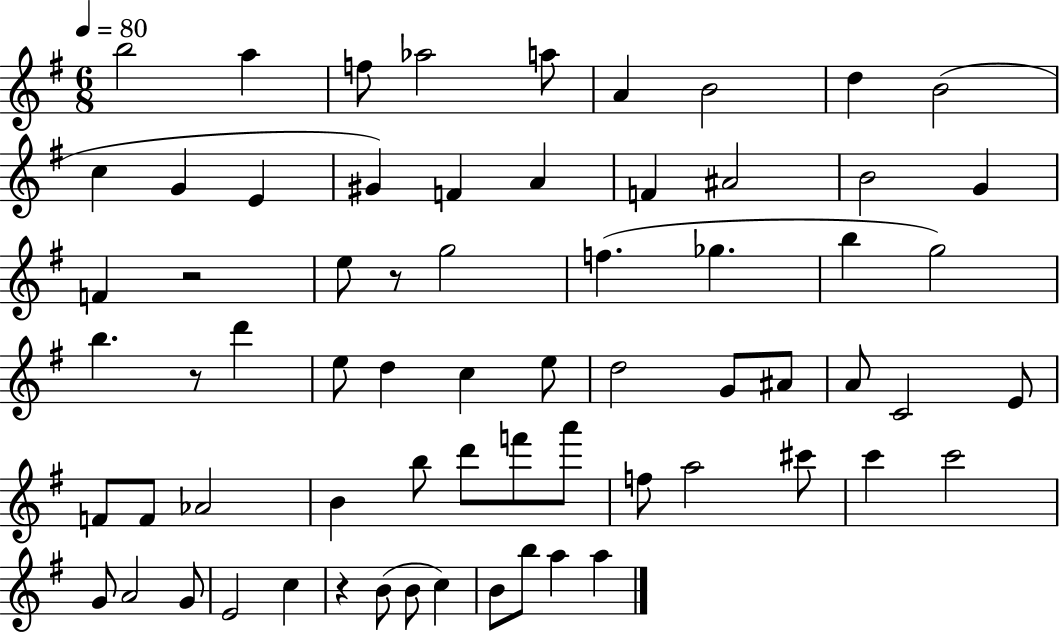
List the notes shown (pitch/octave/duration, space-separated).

B5/h A5/q F5/e Ab5/h A5/e A4/q B4/h D5/q B4/h C5/q G4/q E4/q G#4/q F4/q A4/q F4/q A#4/h B4/h G4/q F4/q R/h E5/e R/e G5/h F5/q. Gb5/q. B5/q G5/h B5/q. R/e D6/q E5/e D5/q C5/q E5/e D5/h G4/e A#4/e A4/e C4/h E4/e F4/e F4/e Ab4/h B4/q B5/e D6/e F6/e A6/e F5/e A5/h C#6/e C6/q C6/h G4/e A4/h G4/e E4/h C5/q R/q B4/e B4/e C5/q B4/e B5/e A5/q A5/q